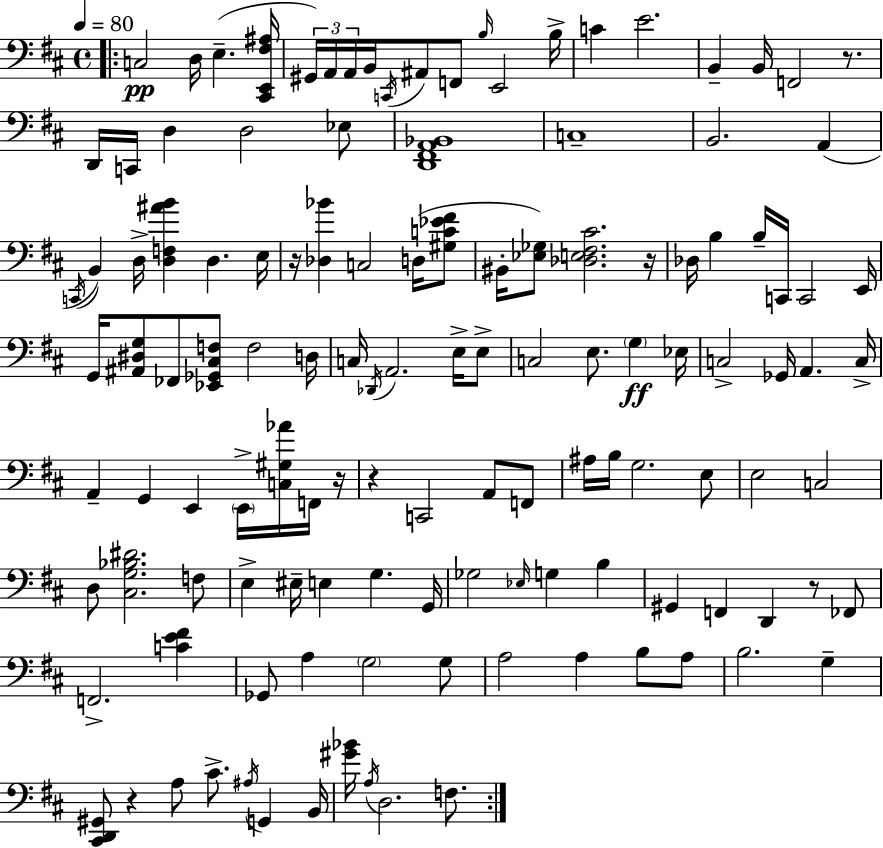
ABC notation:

X:1
T:
M:C
L:1/8
Q:1/4=80
K:D clef=bass
|: !pp!=C,4 D,/2 (!tenuto!E,3 [^C,,E,,F,^A,]/2 | (3^G,,/2) A,,/2 A,,/2 B,,/2 {/=C,,/2} ^A,, =F,, {B,/2} E,,4 !accent!B,/2 | =C2 E6 | !tenuto!B,,2 B,,/2 =F,,4 z3/2 |
D,,/2 =C,,/2 D,2 D,4 _E, | [D,,F,,A,,_B,,]8 | !tenuto!=C,8 | B,,6 (A,,2 |
{/=C,,/2} B,,2) !accent!D,/2 [D,=F,^AB]2 D,3 E,/2 | z/2 [_D,_B]2 =C,4 (=D,/2 [^G,=C_EF] | .^B,,/2 [_E,_G,]) [_D,=E,F,C]6 z/2 | _D,/2 B,2 !tenuto!B,/2 =C,,/2 =C,,4 E,,/2 |
G,,/2 [^A,,^D,G,] _F,, [_E,,_G,,C,=F,] =F,4 =D,/2 | =C,/2 {/_D,,/2} A,,6 !accent!E,/2 !accent!E, | =C,4 E,3/2 !ff!G,2 _E,/2 | !accent!=C,4 _G,,/2 A,,3 !accent!=C,/2 |
!tenuto!A,,2 G,,2 E,,2 !accent!E,,/2 [=C,^G,_A]/2 =F,,/2 z/2 | z2 =C,,4 A,, =F,, | ^A,/2 B,/2 G,6 E, | E,4 =C,4 |
D, [C,G,_B,^D]6 =F, | !accent!E,2 !tenuto!^E,/2 =E,2 G,3 G,,/2 | _G,4 {_E,/2} =G,2 B,2 | ^G,,2 =F,,2 D,,2 z _F,, |
!accent!=F,,6 [=CE^F]2 | _G,, A,2 =G,4 =G, | A,4 A,2 B, A, | B,6 !tenuto!G,2 |
[C,,D,,^G,,] z2 A, !accent!C3/2 {/^A,/2} =G,,2 B,,/2 | [^G_B]/2 {/A,/2} D,6 =F,3/2 :|